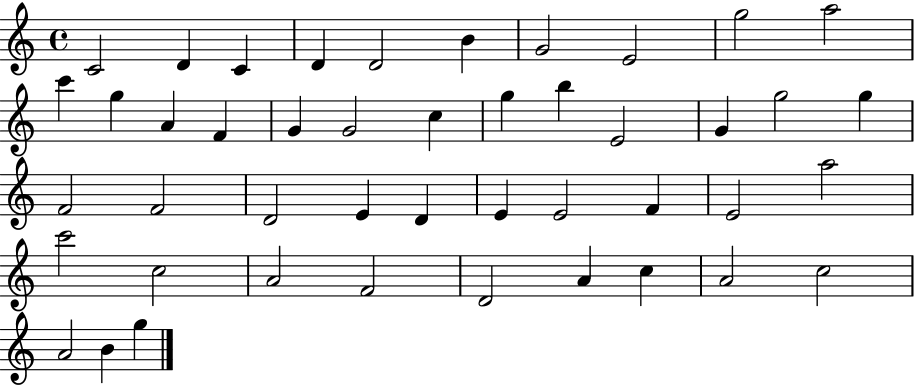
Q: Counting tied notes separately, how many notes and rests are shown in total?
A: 45